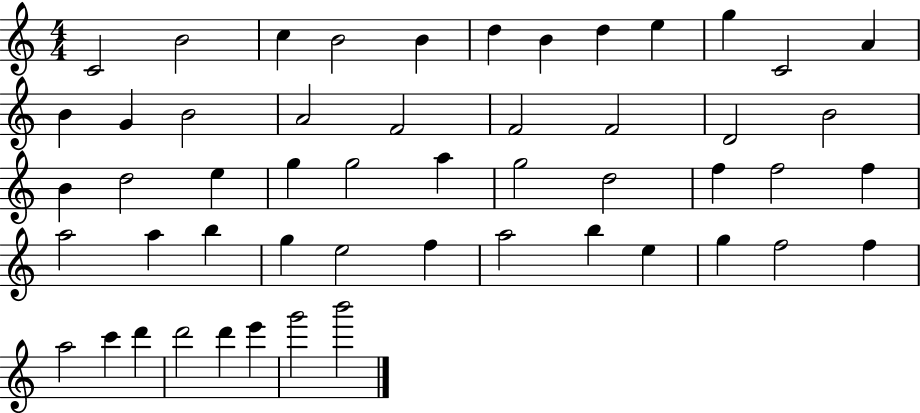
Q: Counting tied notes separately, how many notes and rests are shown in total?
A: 52